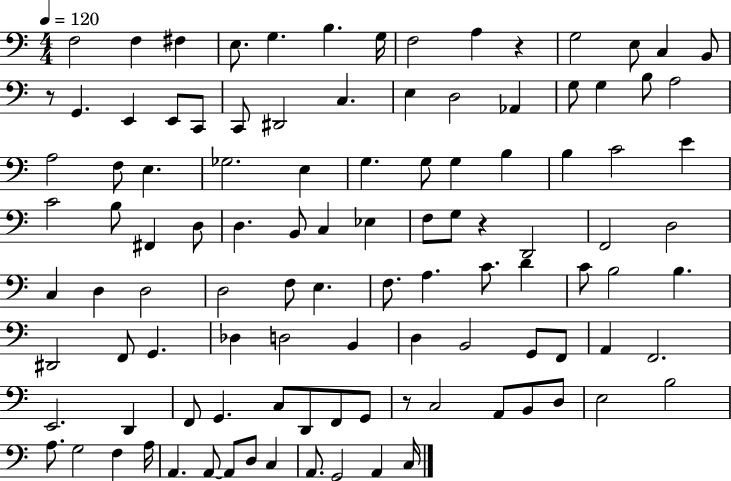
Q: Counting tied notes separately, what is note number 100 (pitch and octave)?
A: C3